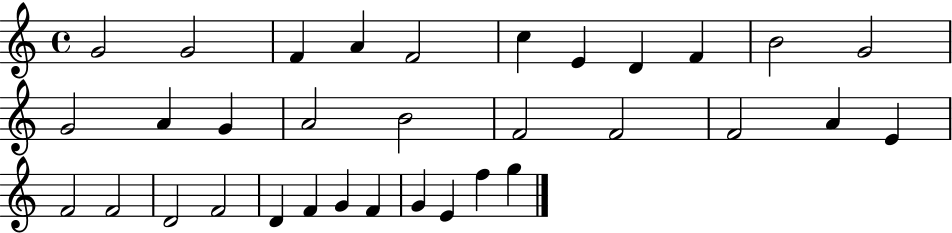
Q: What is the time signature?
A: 4/4